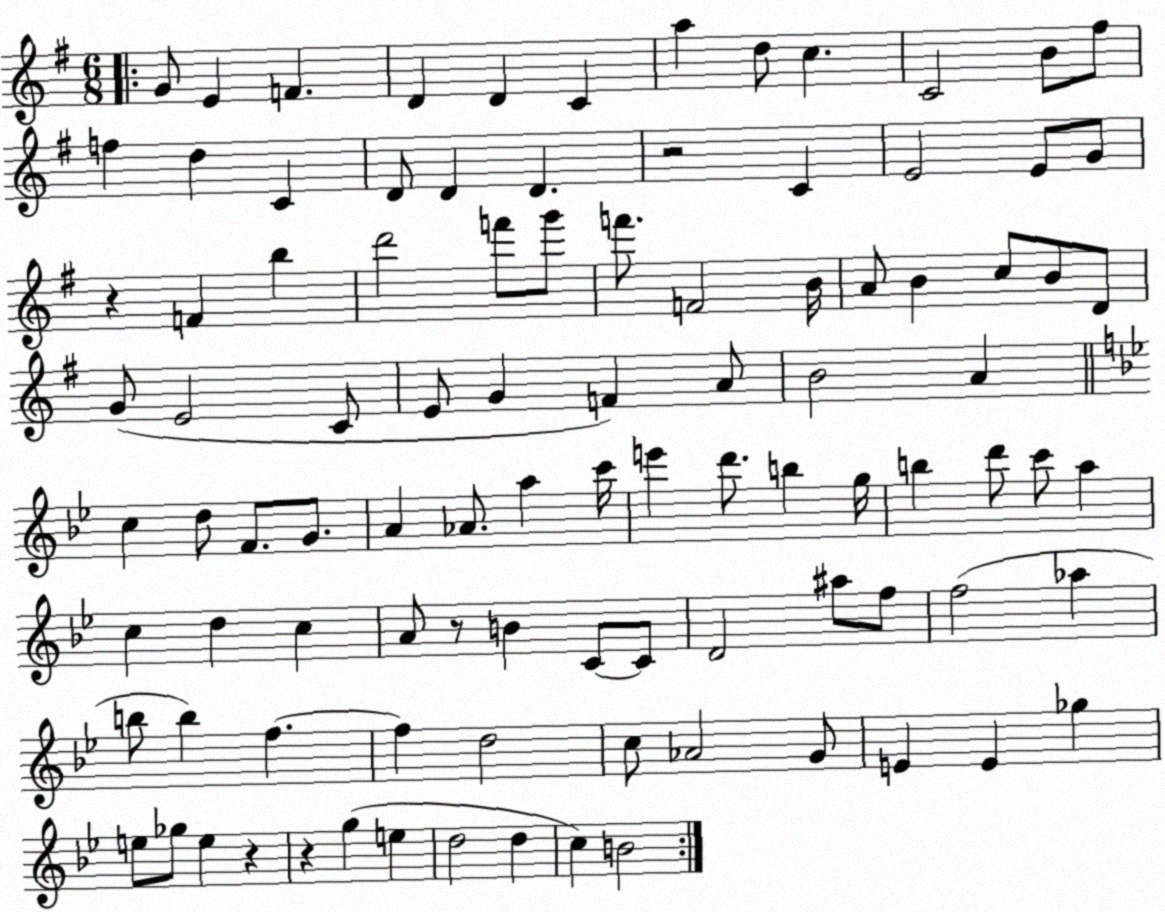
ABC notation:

X:1
T:
M:6/8
L:1/8
K:G
|: G E2 =F3 | D2 D2 C2 | a2 d c3 | C4 B f |
=f2 d2 C2 | D D2 D3 | z4 C2 | E4 E G |
z2 =F2 b2 | d'4 =f' g' | =f'3/2 =F4 B/2 | A B2 c B D |
(G E4 C | E G2 =F2) A | B4 A2 ||
K:Bb
c2 d F3/2 G3/2 | A2 _A3/2 =a2 c'/2 | =e'2 d'3/2 =b2 g/2 | =b2 d' c' a2 |
c2 d2 c2 | A z =B2 C- C | D4 ^a f | (f4 _a2 |
=b =b2) f3- | f2 d4 | c _A4 G | =E2 =E2 _g2 |
=e _g =e2 z2 | z2 (g2 =e2 | d4 d2 | c2) =B4 :|